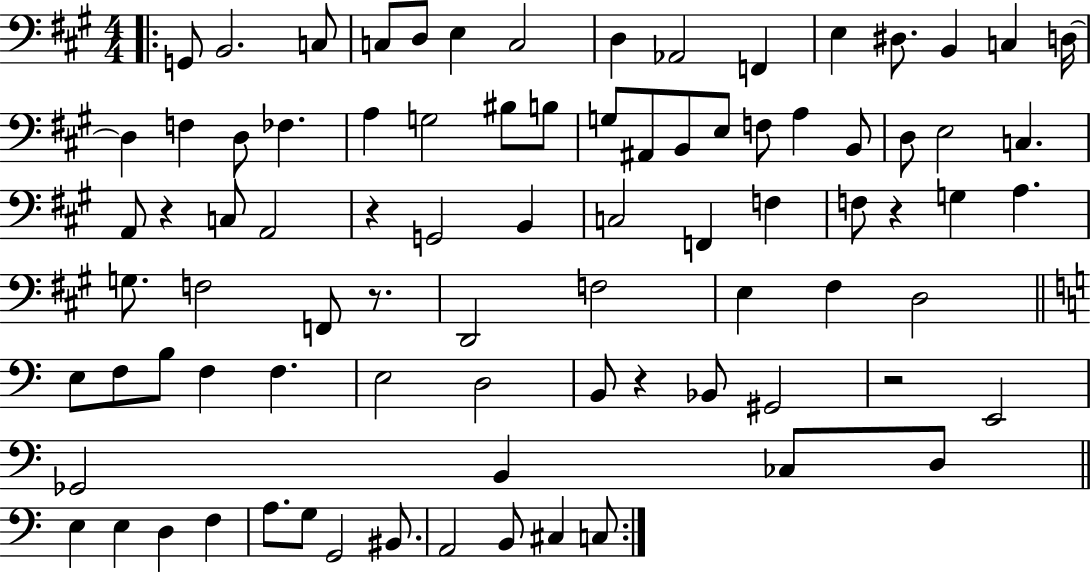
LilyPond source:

{
  \clef bass
  \numericTimeSignature
  \time 4/4
  \key a \major
  \repeat volta 2 { \bar ".|:" g,8 b,2. c8 | c8 d8 e4 c2 | d4 aes,2 f,4 | e4 dis8. b,4 c4 d16~ | \break d4 f4 d8 fes4. | a4 g2 bis8 b8 | g8 ais,8 b,8 e8 f8 a4 b,8 | d8 e2 c4. | \break a,8 r4 c8 a,2 | r4 g,2 b,4 | c2 f,4 f4 | f8 r4 g4 a4. | \break g8. f2 f,8 r8. | d,2 f2 | e4 fis4 d2 | \bar "||" \break \key c \major e8 f8 b8 f4 f4. | e2 d2 | b,8 r4 bes,8 gis,2 | r2 e,2 | \break ges,2 b,4 ces8 d8 | \bar "||" \break \key a \minor e4 e4 d4 f4 | a8. g8 g,2 bis,8. | a,2 b,8 cis4 c8 | }
}